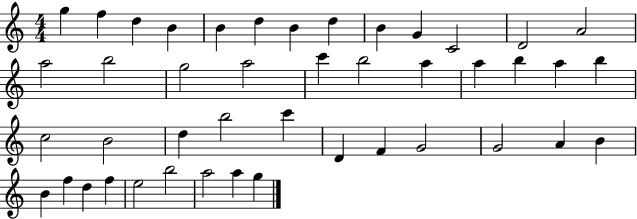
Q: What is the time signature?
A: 4/4